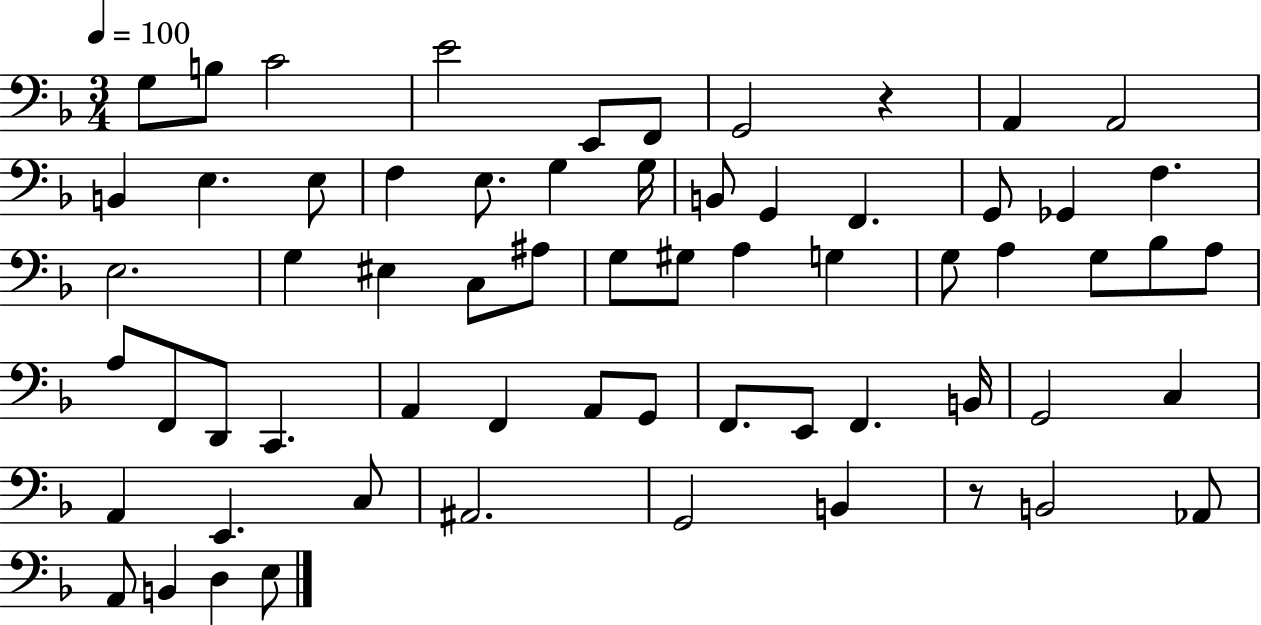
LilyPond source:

{
  \clef bass
  \numericTimeSignature
  \time 3/4
  \key f \major
  \tempo 4 = 100
  g8 b8 c'2 | e'2 e,8 f,8 | g,2 r4 | a,4 a,2 | \break b,4 e4. e8 | f4 e8. g4 g16 | b,8 g,4 f,4. | g,8 ges,4 f4. | \break e2. | g4 eis4 c8 ais8 | g8 gis8 a4 g4 | g8 a4 g8 bes8 a8 | \break a8 f,8 d,8 c,4. | a,4 f,4 a,8 g,8 | f,8. e,8 f,4. b,16 | g,2 c4 | \break a,4 e,4. c8 | ais,2. | g,2 b,4 | r8 b,2 aes,8 | \break a,8 b,4 d4 e8 | \bar "|."
}